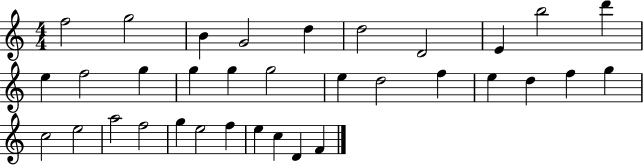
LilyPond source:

{
  \clef treble
  \numericTimeSignature
  \time 4/4
  \key c \major
  f''2 g''2 | b'4 g'2 d''4 | d''2 d'2 | e'4 b''2 d'''4 | \break e''4 f''2 g''4 | g''4 g''4 g''2 | e''4 d''2 f''4 | e''4 d''4 f''4 g''4 | \break c''2 e''2 | a''2 f''2 | g''4 e''2 f''4 | e''4 c''4 d'4 f'4 | \break \bar "|."
}